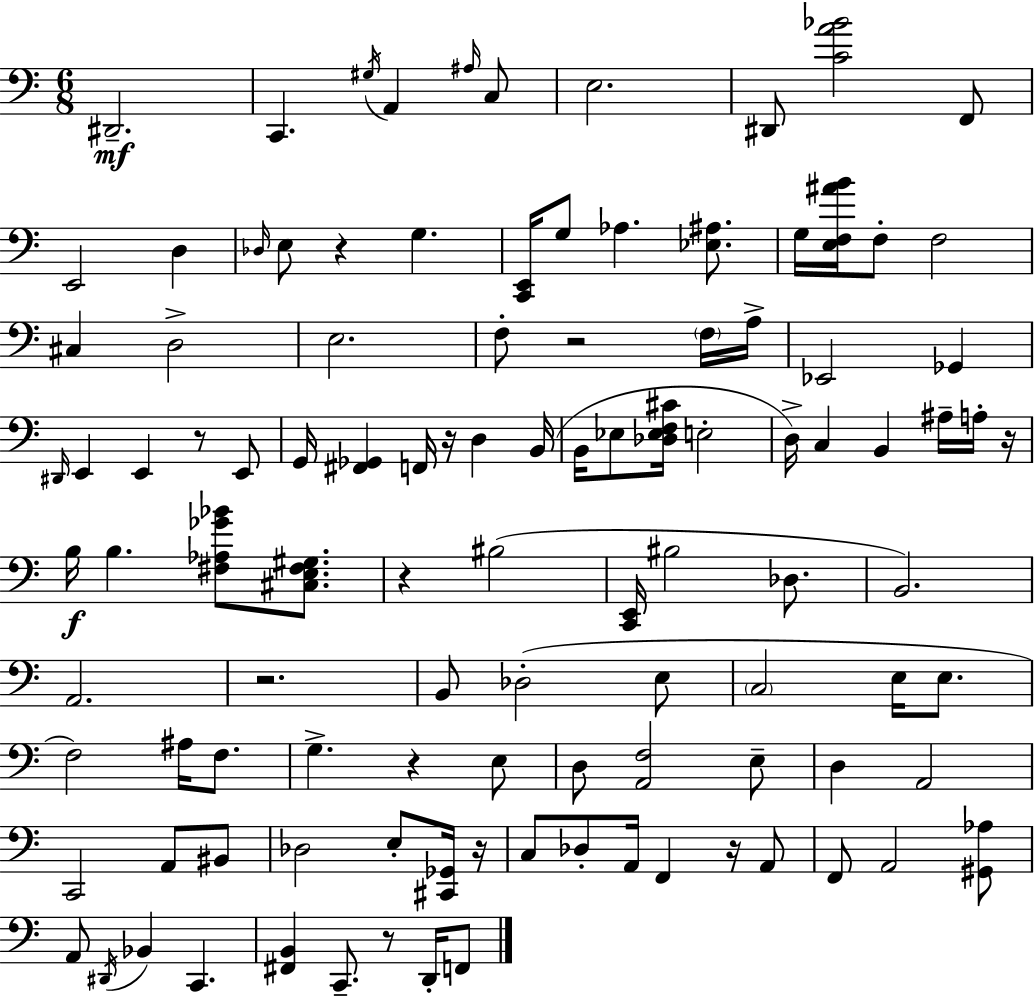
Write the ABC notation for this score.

X:1
T:
M:6/8
L:1/8
K:C clef=bass
!mf!!tenuto!^D,,6 | C,,3 {/^G,/2} A,,2 {^A,/2} C, | E,6 | ^D,, [CA_B]4 F,, |
E,,4 D,2 | {_D,/2} E, z2 G,3 | [C,,E,,]/2 G, _A,3 [_E,^A,]3/2 | G,/2 [E,F,^AB]/2 .F, F,4 |
^C,2 !accent!D,4 | E,6 | .F, z4 F,/2 !accent!A,/2 | _E,,4 _G,,2 |
{^D,,/2} E,,2 E,,2 z E,, | G,,/2 [^F,,_G,,]2 =F,,/2 z/2 D,2 (B,,/2 | B,,/2 _E, [_D,_E,F,^C]/2 .=E,4 | !accent!D,/2) C,2 B,,2 !tenuto!^A,/2 .=A,/2 z/2 |
!f!B,/2 B,3 [^F,_A,_G_B] [^C,E,^F,^G,]3/2 | z2 (^B,4 | [C,,E,,]/2 ^B,4 _D,3/2 | B,,6) |
A,,6 | z6 | B,, (._D,4 E, | C,4 E,/2 E,3/2 |
F,4) ^A,/2 F,3/2 | !accent!G,3 z2 E, | D, [A,,F,]4 !tenuto!E, | D,2 A,,4 |
C,,4 A,, ^B,, | _D,4 .E, [^C,,_G,,]/2 z/2 | C, ._D, A,,/2 F,,2 z/2 A,, | F,, A,,4 [^G,,_A,] |
A,, {/^D,,/2} _B,,2 C,,3 | [^F,,B,,]2 !tenuto!C,,3/2 z .D,,/2 =F,, |]